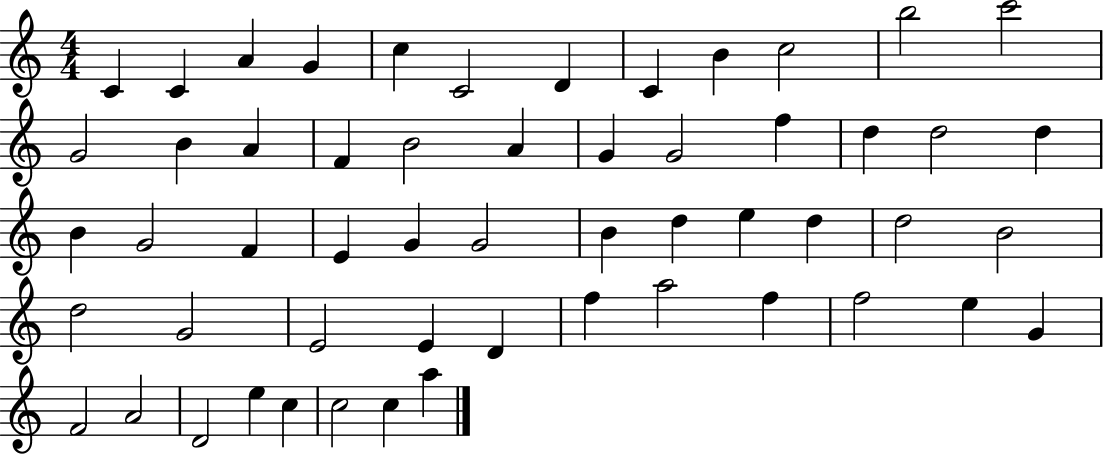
{
  \clef treble
  \numericTimeSignature
  \time 4/4
  \key c \major
  c'4 c'4 a'4 g'4 | c''4 c'2 d'4 | c'4 b'4 c''2 | b''2 c'''2 | \break g'2 b'4 a'4 | f'4 b'2 a'4 | g'4 g'2 f''4 | d''4 d''2 d''4 | \break b'4 g'2 f'4 | e'4 g'4 g'2 | b'4 d''4 e''4 d''4 | d''2 b'2 | \break d''2 g'2 | e'2 e'4 d'4 | f''4 a''2 f''4 | f''2 e''4 g'4 | \break f'2 a'2 | d'2 e''4 c''4 | c''2 c''4 a''4 | \bar "|."
}